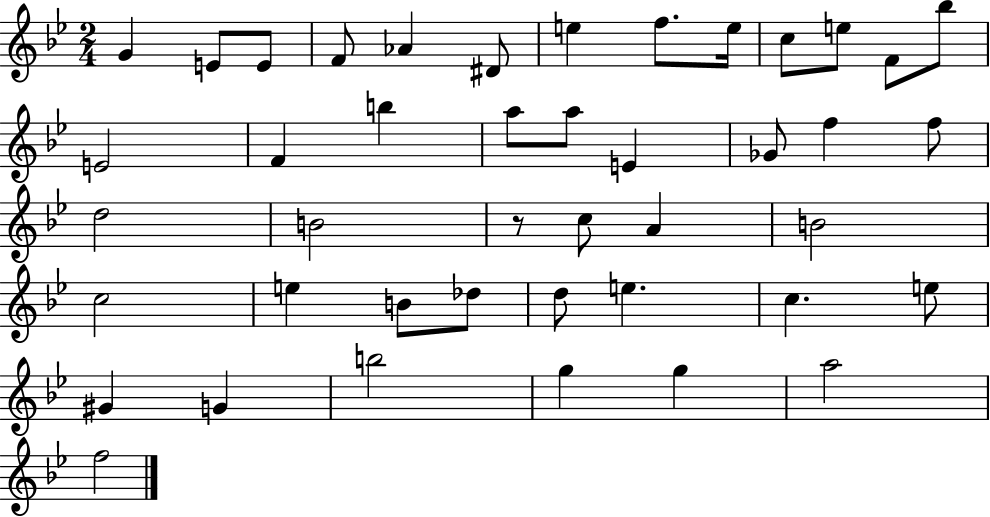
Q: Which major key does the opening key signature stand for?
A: Bb major